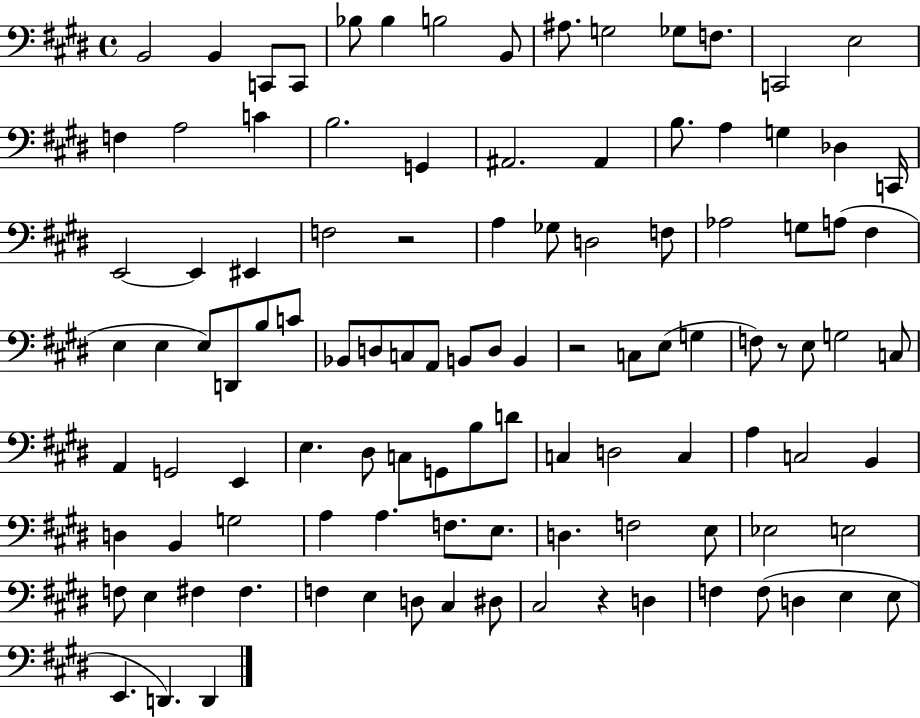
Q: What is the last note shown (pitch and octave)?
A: D2